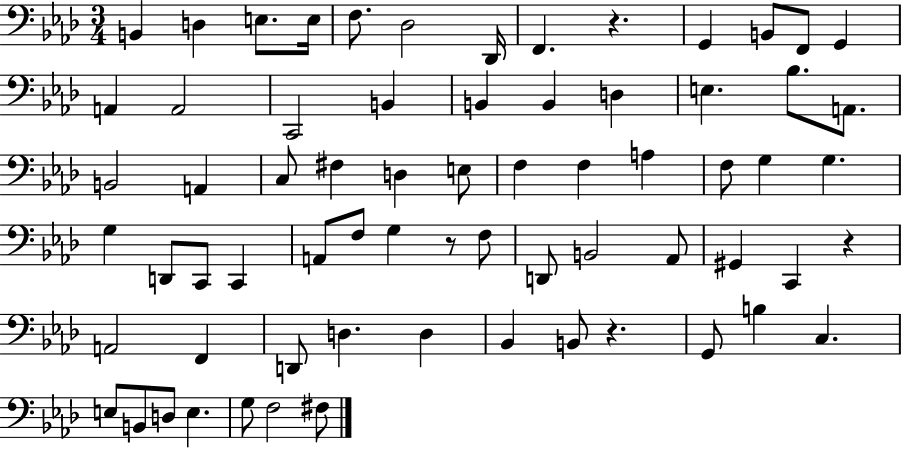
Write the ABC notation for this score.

X:1
T:
M:3/4
L:1/8
K:Ab clef=bass
=B,,2 =D,2 =E,3/2 =E,/2 | F,3/2 D,4 D,,/2 | F,,3 z3 | G,,2 =B,, F,, G,,2 |
=A,,2 =A,,4 | C,,4 =B,,2 | =B,,2 =B,,2 =D,2 | =E,3 B,3/2 =A,,3/2 |
=B,,4 =A,,2 | C, ^F,2 =D,2 =E, | F,2 F,2 =A,2 | F, G,2 G,3 |
G,2 =D,, C,, C,,2 | =A,, F, G,2 z F, | =D,, =B,,4 A,, | ^G,,2 C,,2 z2 |
=A,,4 F,,2 | =D,, =D,3 =D,2 | B,,2 =B,, z3 | G,, =B,2 C,3 |
=E, =B,, =D, =E,3 | G, F,4 ^F, |]